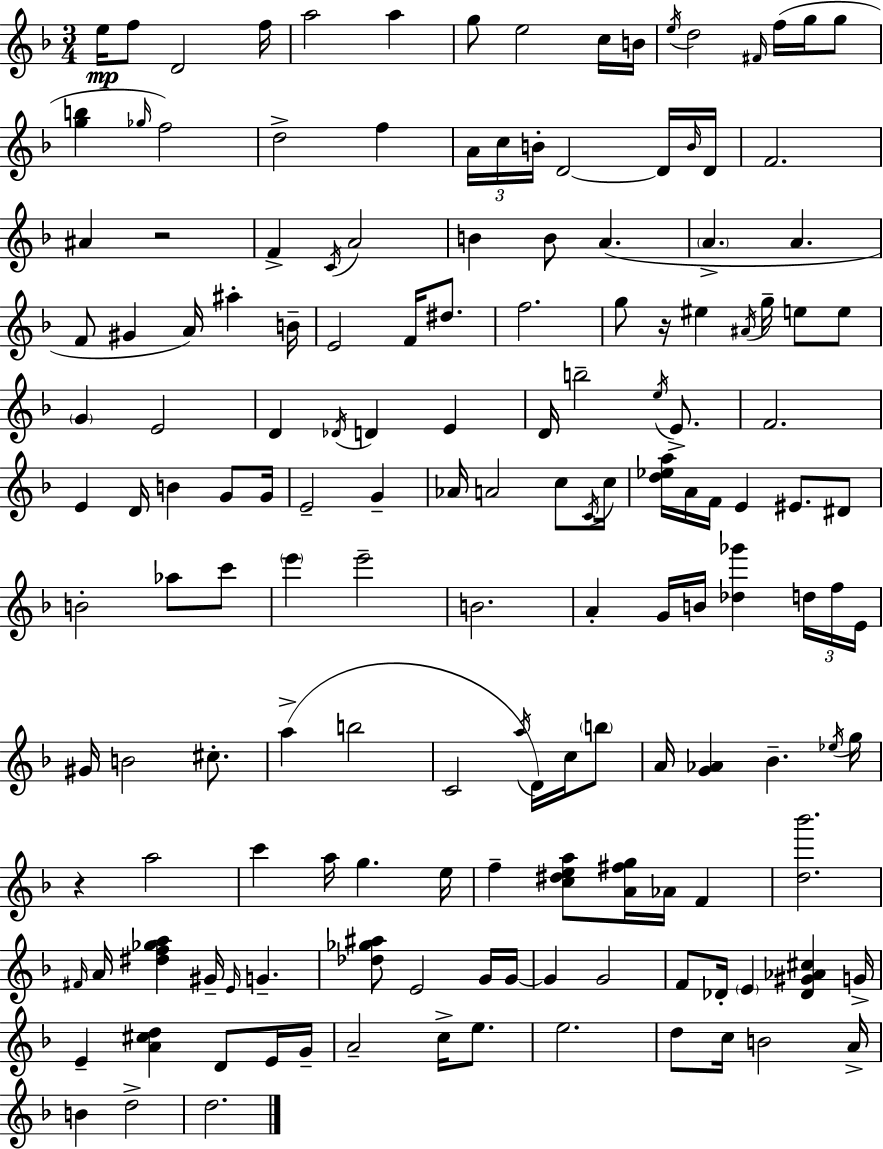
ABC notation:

X:1
T:
M:3/4
L:1/8
K:Dm
!mp!e/2 f D4 f/2 | a4 a2 | g e4 c/2 =B/2 | {/e/2} d4 {^F/2} (=f/2 g/2 g |
[g=b]2 {_g/2} f4) | !accent!d4 f2 | (3A/2 c/2 .=B/2 D4- D/2 {=B/2} D/2 | F6 |
^A2 z4 | !accent!F2 {/C/2} A4 | =B2 =B (A3 | !accent!A3 A3 |
F ^G2 A/2) .^a2 !tenuto!=B/2 | E4 F/2 ^d3/2 | f6 | g z/2 ^e2 {/^A/2} !tenuto!g/2 =e =e |
G2 E4 | D2 {/_D/2} =D2 E2 | D/2 !tenuto!=b4 {/e/2} !accent!E3/2 | F6 |
E2 D/2 =B2 G G/2 | !tenuto!E4 !tenuto!G2 | _A/2 =A4 c {/C/2} c/2 | [d_ea]/2 A/2 F/2 =E2 ^E3/2 ^D |
.=B4 _a c' | e'2 !tenuto!e'4 | =B6 | .A2 G/2 =B/2 [_d_g']2 (3=d/2 f/2 E/2 |
^G/2 =B4 .^c3/2 | (!accent!a2 =b4 | C4 {/a/2} D/2) c/2 =b | A/2 [G_A]2 !tenuto!B3 {/_e/2} g/2 |
z2 a4 | c'2 a/2 g3 e/2 | !tenuto!f2 [c^dea] [A^fg]/2 _A/2 =F2 | [db']6 |
{^F/2} A/2 [^d=f_ga]2 !tenuto!^G/2 {E/2} !tenuto!=G3 | [_d_g^a] E4 =G/2 =G/2- | G2 G4 | F ._D/2 E2 [_D^G_A^c]2 !accent!=G/2 |
!tenuto!E2 [A^cd]2 D E/2 !tenuto!G/2 | !tenuto!A4 !accent!c/2 e3/2 | e6 | d c/2 =B4 !accent!A/2 |
=B2 !accent!d4 | d6 |]